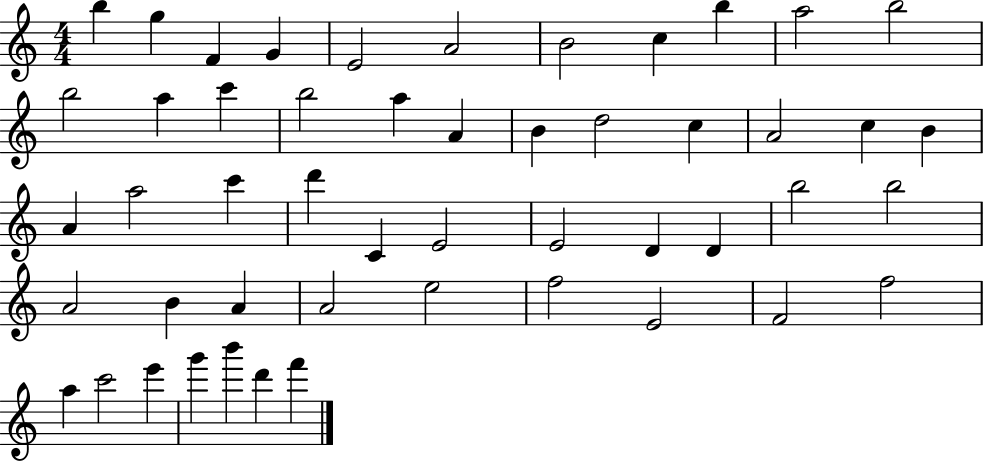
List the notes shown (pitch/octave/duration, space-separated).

B5/q G5/q F4/q G4/q E4/h A4/h B4/h C5/q B5/q A5/h B5/h B5/h A5/q C6/q B5/h A5/q A4/q B4/q D5/h C5/q A4/h C5/q B4/q A4/q A5/h C6/q D6/q C4/q E4/h E4/h D4/q D4/q B5/h B5/h A4/h B4/q A4/q A4/h E5/h F5/h E4/h F4/h F5/h A5/q C6/h E6/q G6/q B6/q D6/q F6/q